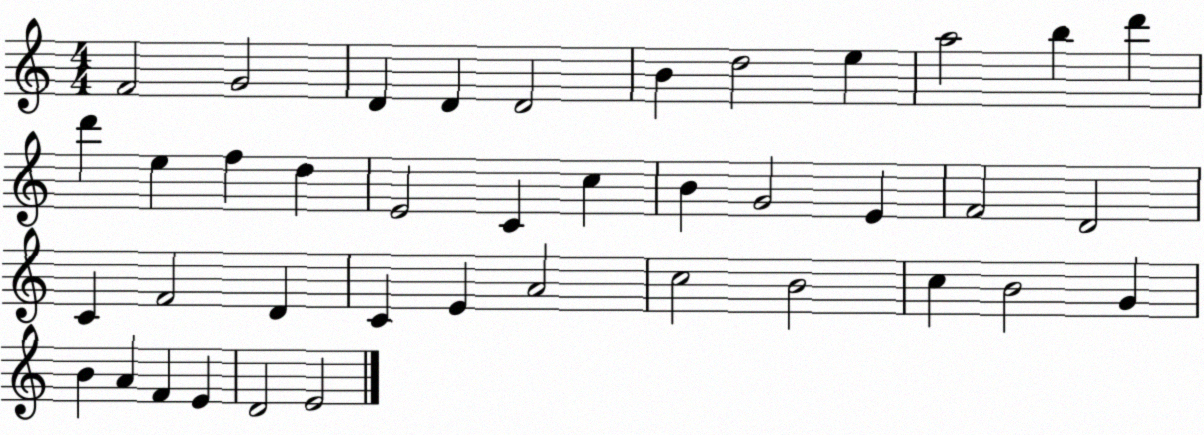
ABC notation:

X:1
T:
M:4/4
L:1/8
K:C
F4 G4 | D2 D2 D4 | B2 d4 e2 | a4 b2 d'2 |
d'2 e2 f2 d2 | E4 C2 c2 | B2 G4 E2 | F4 D4 |
C2 F4 D2 | C2 E2 A4 | c4 B4 | c2 B4 G2 |
B2 A2 F2 E2 | D4 E4 |]